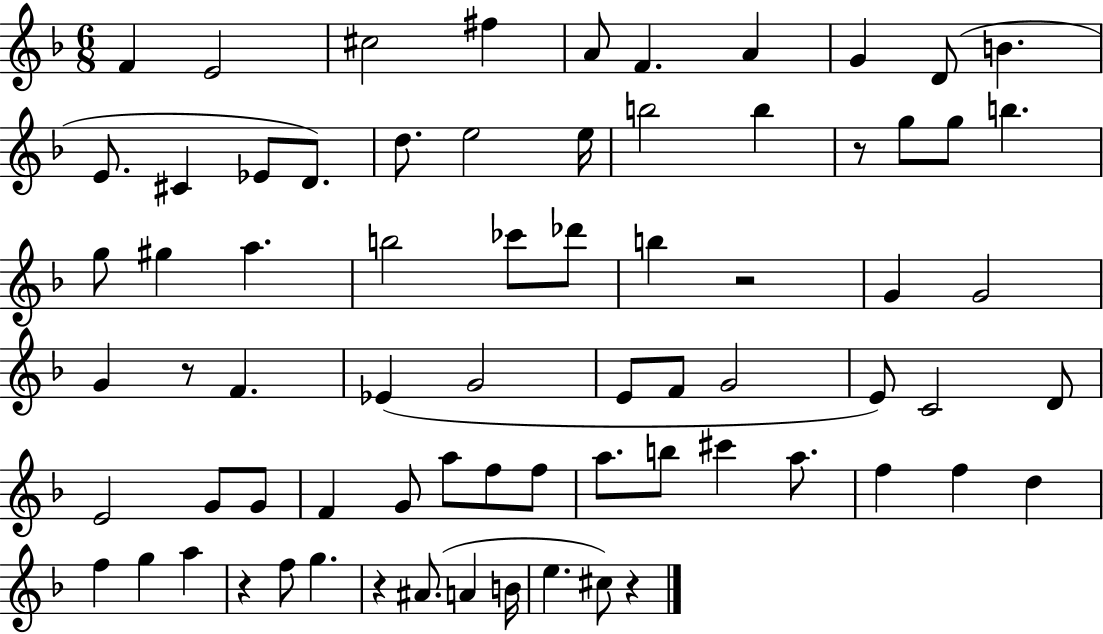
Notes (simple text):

F4/q E4/h C#5/h F#5/q A4/e F4/q. A4/q G4/q D4/e B4/q. E4/e. C#4/q Eb4/e D4/e. D5/e. E5/h E5/s B5/h B5/q R/e G5/e G5/e B5/q. G5/e G#5/q A5/q. B5/h Cb6/e Db6/e B5/q R/h G4/q G4/h G4/q R/e F4/q. Eb4/q G4/h E4/e F4/e G4/h E4/e C4/h D4/e E4/h G4/e G4/e F4/q G4/e A5/e F5/e F5/e A5/e. B5/e C#6/q A5/e. F5/q F5/q D5/q F5/q G5/q A5/q R/q F5/e G5/q. R/q A#4/e. A4/q B4/s E5/q. C#5/e R/q